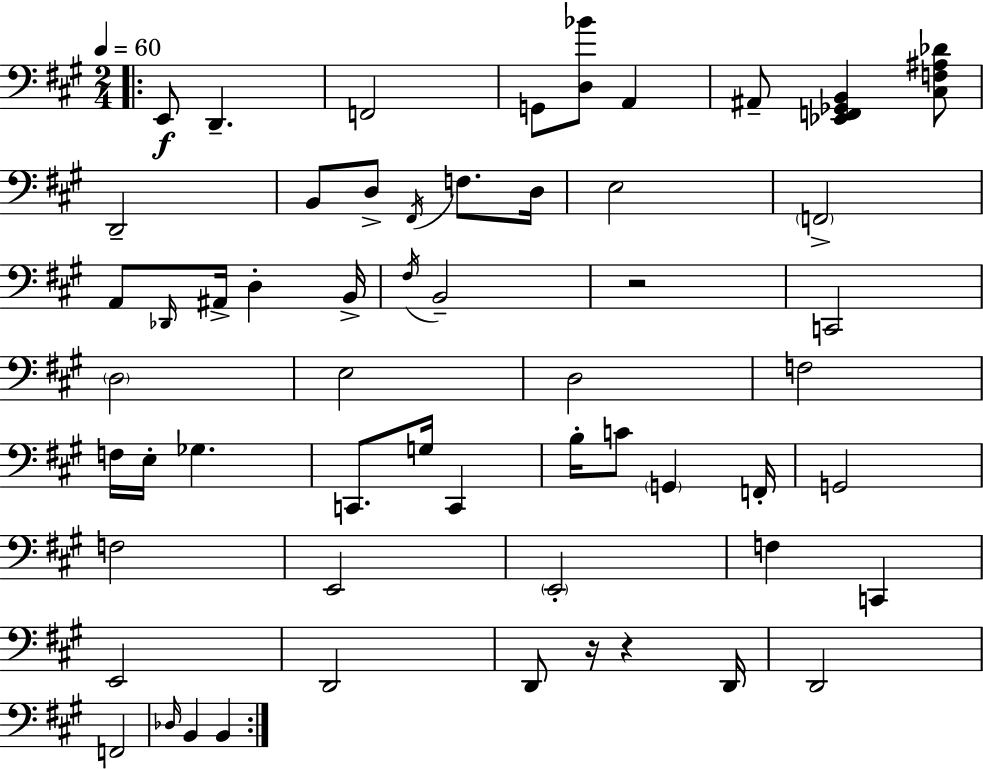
X:1
T:
M:2/4
L:1/8
Q:1/4=60
K:A clef=bass
|: !f!E,, !tenuto!D,,3 | =F,,4 | =G,, [D,_B] A,,2 | !tenuto!^A,, [_E,,=F,,_G,,B,,]2 [C,=F,^A,_D] |
!tenuto!D,,4 | B,, !accent!D, {/F,,/2} =F,3/2 D,/2 | E,4 | !accent!=F,,4 |
A,, {_D,,/2} !accent!^A,,/2 .=D,2 !accent!B,,/2 | {/F,/2} !tenuto!B,,4 | z4 | =C,,4 |
D,4 | E,4 | D,4 | =F,4 |
=F,/2 .E,/2 _G,3 | =C,,3/2 =G,/2 =C,,2 | .B,/2 =C =G,,2 .=F,,/2 | =G,,4 |
=F,4 | E,,4 | .E,,4 | =F,2 =C,,2 |
E,,4 | D,,4 | D,, z/2 z2 D,,/2 | D,,4 |
=F,,4 | {_D,/2} B,,2 B,,2 :|